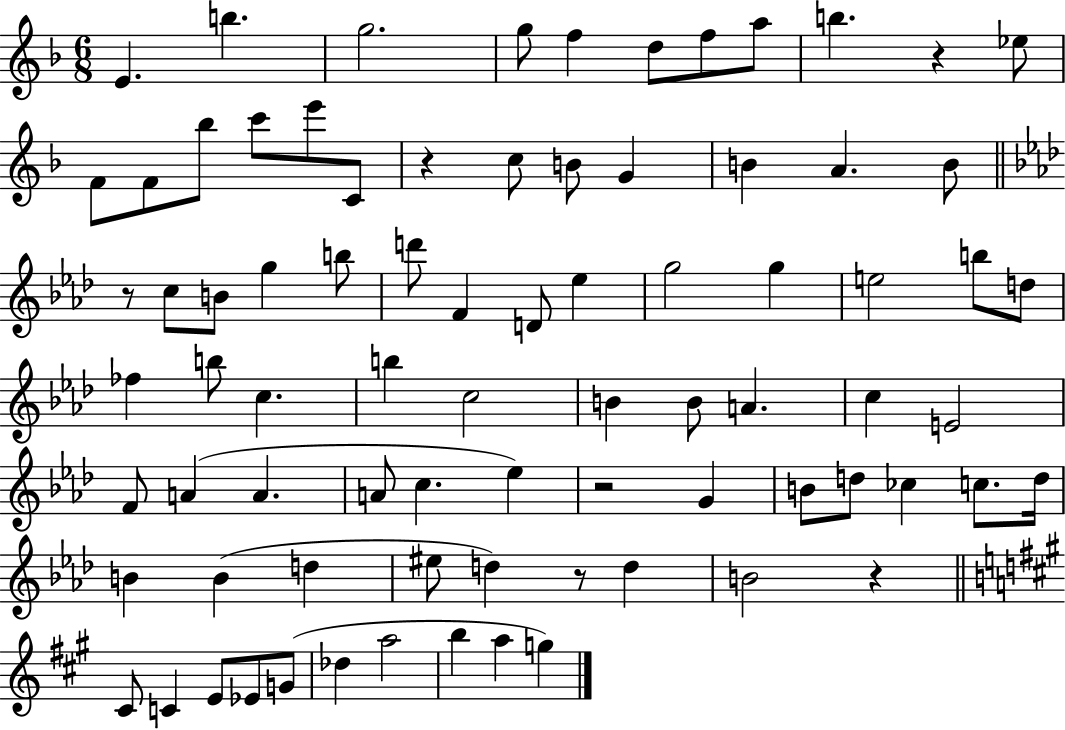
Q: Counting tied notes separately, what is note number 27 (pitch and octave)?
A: D6